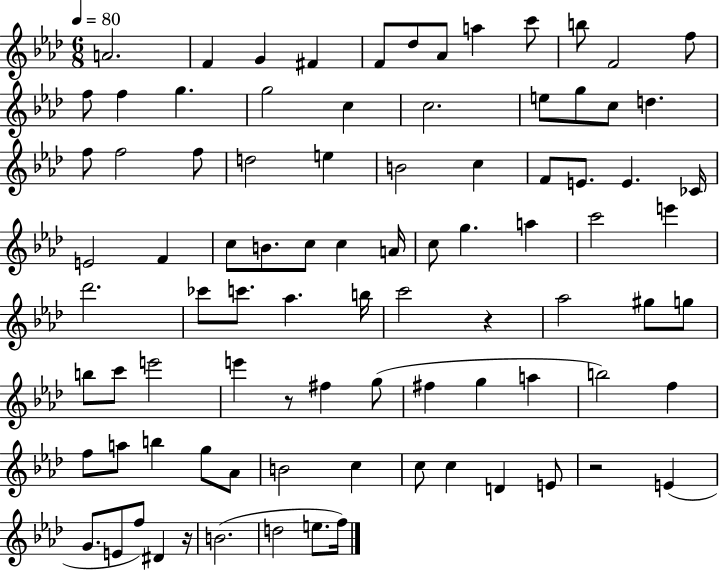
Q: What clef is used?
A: treble